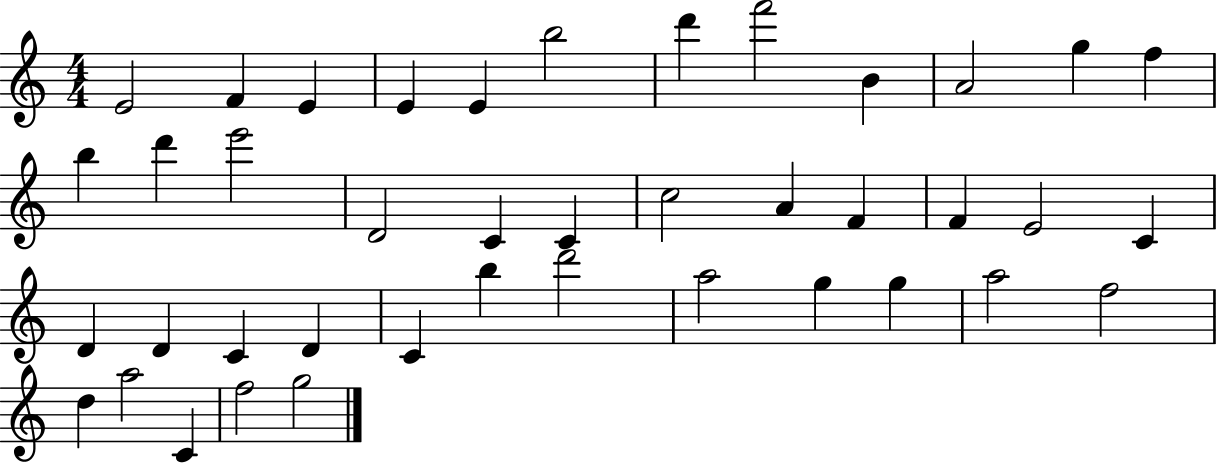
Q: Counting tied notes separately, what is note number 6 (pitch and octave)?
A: B5